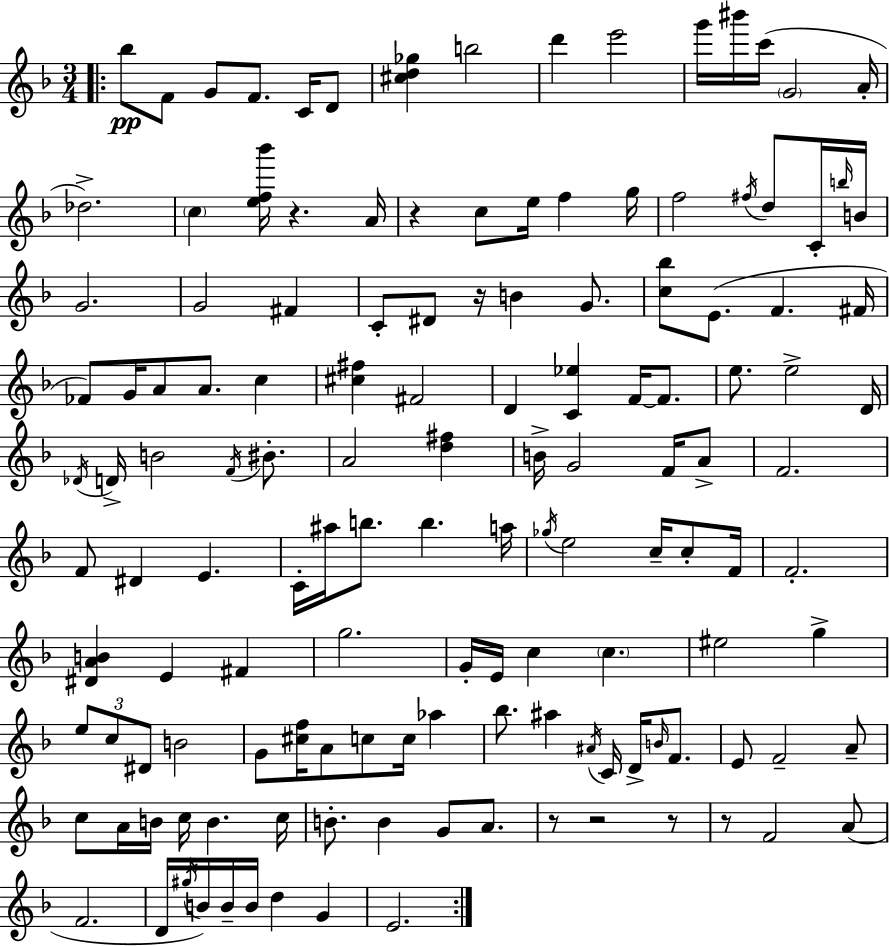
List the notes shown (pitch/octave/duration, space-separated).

Bb5/e F4/e G4/e F4/e. C4/s D4/e [C#5,D5,Gb5]/q B5/h D6/q E6/h G6/s B#6/s C6/s G4/h A4/s Db5/h. C5/q [E5,F5,Bb6]/s R/q. A4/s R/q C5/e E5/s F5/q G5/s F5/h {F#5/s} D5/e C4/s {B5/s} B4/s G4/h. G4/h F#4/q C4/e D#4/e R/s B4/q G4/e. [C5,Bb5]/e E4/e. F4/q. F#4/s Fb4/e G4/s A4/e A4/e. C5/q [C#5,F#5]/q F#4/h D4/q [C4,Eb5]/q F4/s F4/e. E5/e. E5/h D4/s {Db4/s} D4/s B4/h {F4/s} B#4/e. A4/h [D5,F#5]/q B4/s G4/h F4/s A4/e F4/h. F4/e D#4/q E4/q. C4/s A#5/s B5/e. B5/q. A5/s {Gb5/s} E5/h C5/s C5/e F4/s F4/h. [D#4,A4,B4]/q E4/q F#4/q G5/h. G4/s E4/s C5/q C5/q. E#5/h G5/q 3(E5/e C5/e D#4/e) B4/h G4/e [C#5,F5]/s A4/e C5/e C5/s Ab5/q Bb5/e. A#5/q {A#4/s} C4/s D4/s {B4/s} F4/e. E4/e F4/h A4/e C5/e A4/s B4/s C5/s B4/q. C5/s B4/e. B4/q G4/e A4/e. R/e R/h R/e R/e F4/h A4/e F4/h. D4/s {G#5/s} B4/s B4/s B4/s D5/q G4/q E4/h.